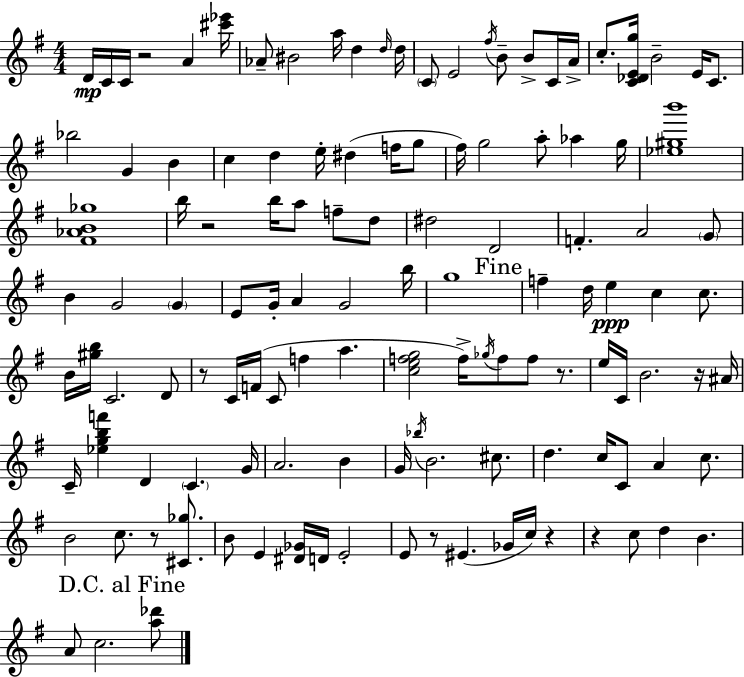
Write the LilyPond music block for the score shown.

{
  \clef treble
  \numericTimeSignature
  \time 4/4
  \key e \minor
  d'16\mp c'16 c'16 r2 a'4 <cis''' ees'''>16 | aes'8-- bis'2 a''16 d''4 \grace { d''16 } d''16 | \parenthesize c'8 e'2 \acciaccatura { fis''16 } b'8-- b'8-> c'16 a'16-> | c''8.-. <c' des' e' g''>16 b'2-- e'16 c'8. | \break bes''2 g'4 b'4 | c''4 d''4 e''16-. dis''4( f''16 g''8 | fis''16) g''2 a''8-. aes''4 g''16 | <ees'' gis'' b'''>1 | \break <fis' aes' b' ges''>1 | b''16 r2 b''16 a''8 f''8-- d''8 | dis''2 d'2 | f'4.-. a'2 \parenthesize g'8 | \break b'4 g'2 \parenthesize g'4 | e'8 g'16-. a'4 g'2 b''16 | g''1 | \once \override Score.RehearsalMark.break-visibility = #begin-of-line-invisible \once \override Score.RehearsalMark.self-alignment-X = #RIGHT \mark "Fine" f''4-- d''16 e''4\ppp c''4 c''8. | \break b'16 <gis'' b''>16 c'2. d'8 | r8 c'16 f'16( c'8 f''4 a''4. | <c'' e'' f'' g''>2 f''16->) \acciaccatura { ges''16 } f''8 f''8 r8. | e''16 c'16 b'2. r16 ais'16 | \break c'16-- <ees'' g'' b'' f'''>4 d'4 \parenthesize c'4. g'16 | a'2. b'4 | g'16 \acciaccatura { bes''16 } b'2. cis''8. | d''4. c''16 c'8 a'4 c''8. | \break b'2 c''8. r8 <cis' ges''>8. | b'8 e'4 <dis' ges'>16 d'16 e'2-. | e'8 r8 eis'4.( ges'16 c''16) r4 | r4 c''8 d''4 b'4. | \break a'8 c''2. <a'' des'''>8 | \once \override Score.RehearsalMark.break-visibility = #begin-of-line-invisible \once \override Score.RehearsalMark.self-alignment-X = #RIGHT \mark "D.C. al Fine" \bar "|."
}